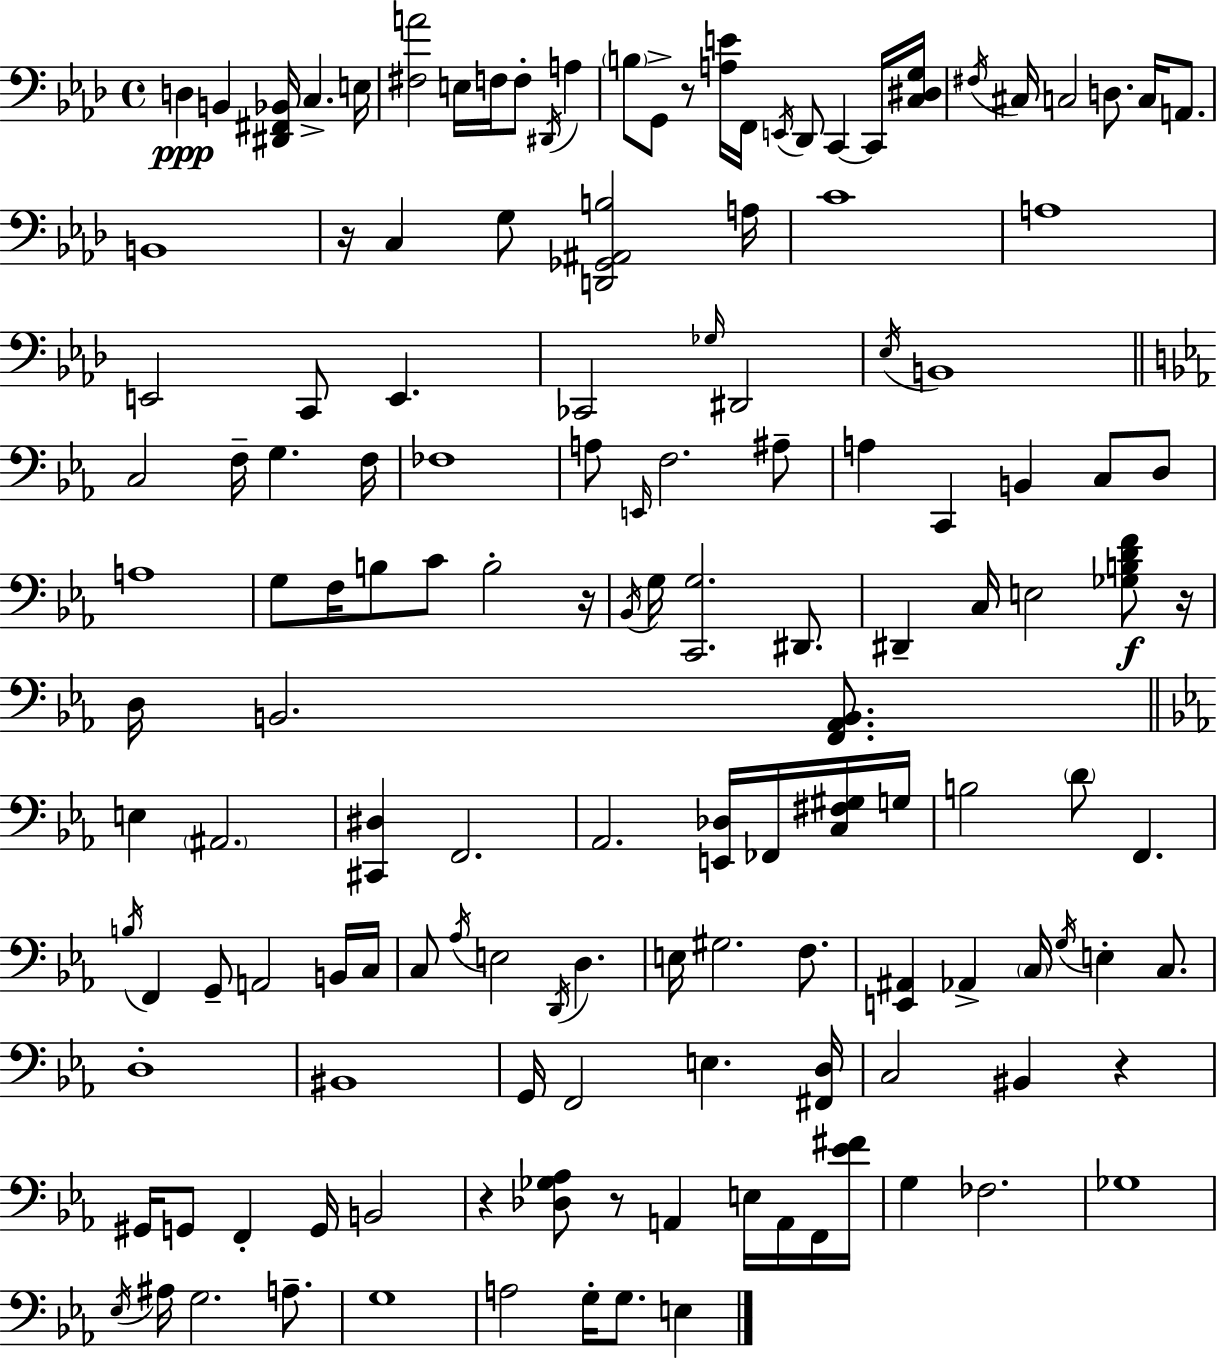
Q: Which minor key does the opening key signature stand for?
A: F minor